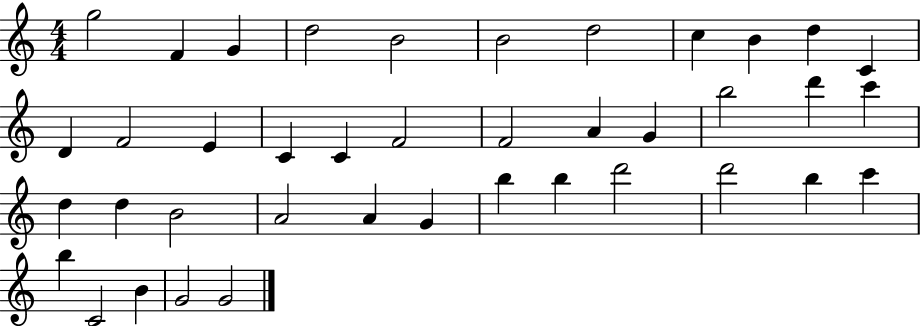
{
  \clef treble
  \numericTimeSignature
  \time 4/4
  \key c \major
  g''2 f'4 g'4 | d''2 b'2 | b'2 d''2 | c''4 b'4 d''4 c'4 | \break d'4 f'2 e'4 | c'4 c'4 f'2 | f'2 a'4 g'4 | b''2 d'''4 c'''4 | \break d''4 d''4 b'2 | a'2 a'4 g'4 | b''4 b''4 d'''2 | d'''2 b''4 c'''4 | \break b''4 c'2 b'4 | g'2 g'2 | \bar "|."
}